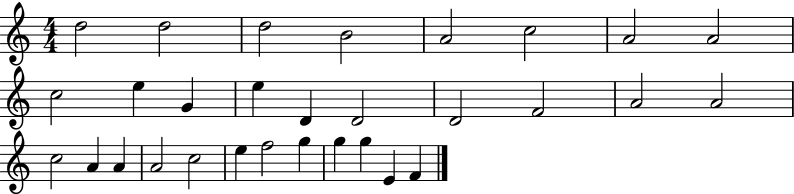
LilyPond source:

{
  \clef treble
  \numericTimeSignature
  \time 4/4
  \key c \major
  d''2 d''2 | d''2 b'2 | a'2 c''2 | a'2 a'2 | \break c''2 e''4 g'4 | e''4 d'4 d'2 | d'2 f'2 | a'2 a'2 | \break c''2 a'4 a'4 | a'2 c''2 | e''4 f''2 g''4 | g''4 g''4 e'4 f'4 | \break \bar "|."
}